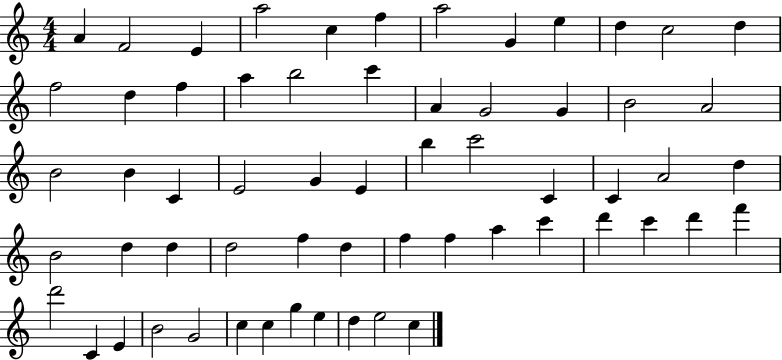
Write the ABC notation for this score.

X:1
T:
M:4/4
L:1/8
K:C
A2 F4 E2 | a4 c2 f2 | a4 G2 e2 | d2 c4 d2 |
f4 d2 f2 | a2 b4 c'2 | A2 G4 G2 | B4 A4 |
B4 B2 C2 | E4 G2 E2 | b2 c'4 C2 | C2 A4 d2 |
B4 d2 d2 | d4 f2 d2 | f2 f2 a2 c'2 | d'2 c'2 d'2 f'2 |
d'4 C2 E2 | B4 G4 | c2 c2 g2 e2 | d2 e4 c2 |]